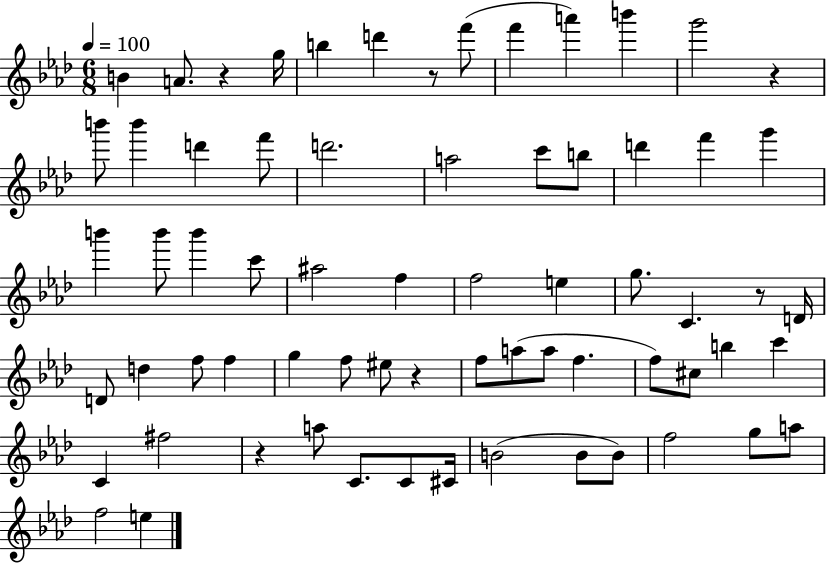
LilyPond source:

{
  \clef treble
  \numericTimeSignature
  \time 6/8
  \key aes \major
  \tempo 4 = 100
  b'4 a'8. r4 g''16 | b''4 d'''4 r8 f'''8( | f'''4 a'''4) b'''4 | g'''2 r4 | \break b'''8 b'''4 d'''4 f'''8 | d'''2. | a''2 c'''8 b''8 | d'''4 f'''4 g'''4 | \break b'''4 b'''8 b'''4 c'''8 | ais''2 f''4 | f''2 e''4 | g''8. c'4. r8 d'16 | \break d'8 d''4 f''8 f''4 | g''4 f''8 eis''8 r4 | f''8 a''8( a''8 f''4. | f''8) cis''8 b''4 c'''4 | \break c'4 fis''2 | r4 a''8 c'8. c'8 cis'16 | b'2( b'8 b'8) | f''2 g''8 a''8 | \break f''2 e''4 | \bar "|."
}